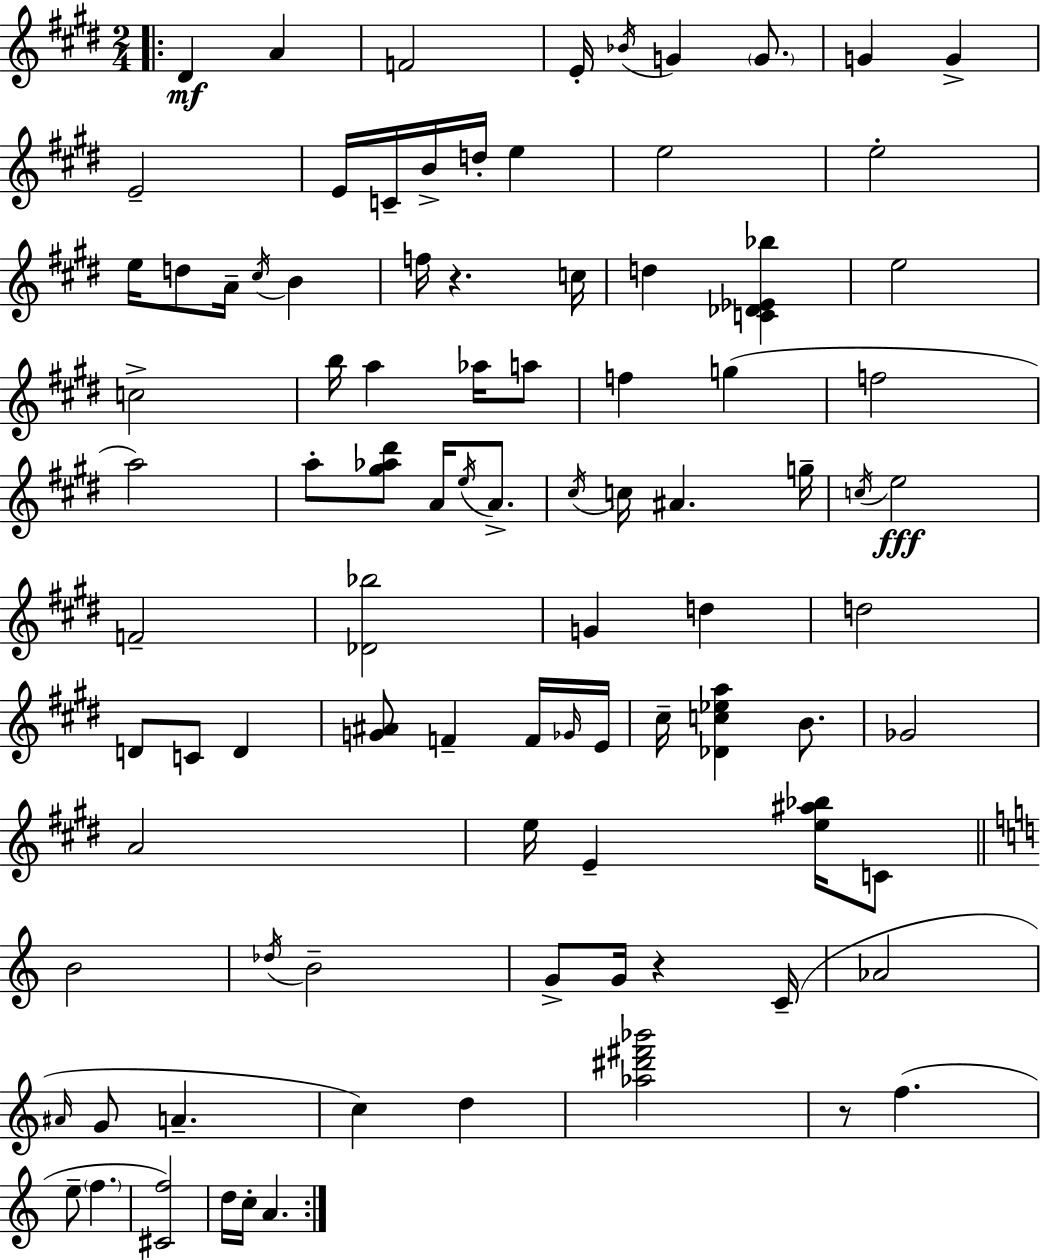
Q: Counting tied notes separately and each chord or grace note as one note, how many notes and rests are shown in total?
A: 92